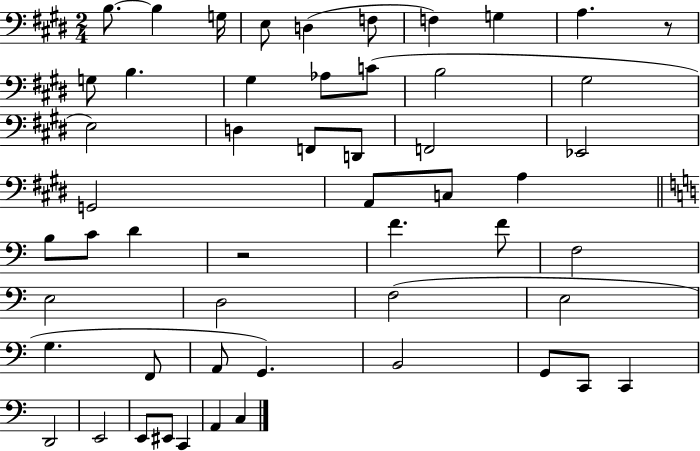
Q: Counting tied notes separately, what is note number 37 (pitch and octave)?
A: G3